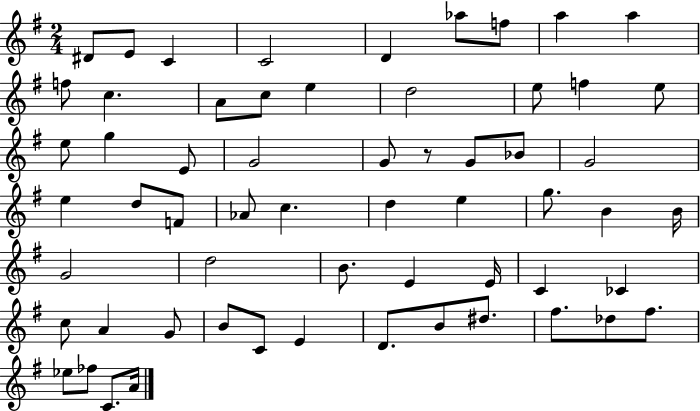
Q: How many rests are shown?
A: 1